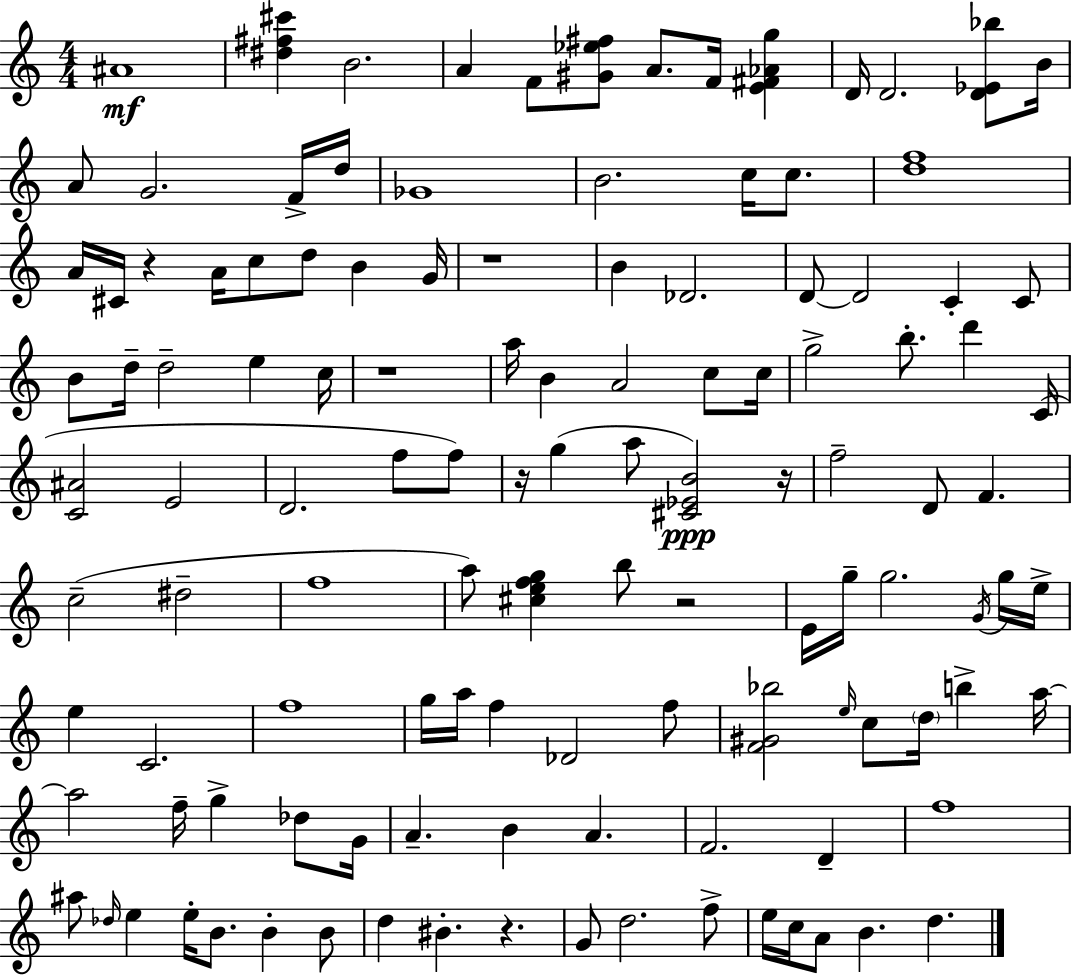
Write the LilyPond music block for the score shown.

{
  \clef treble
  \numericTimeSignature
  \time 4/4
  \key c \major
  ais'1\mf | <dis'' fis'' cis'''>4 b'2. | a'4 f'8 <gis' ees'' fis''>8 a'8. f'16 <e' fis' aes' g''>4 | d'16 d'2. <d' ees' bes''>8 b'16 | \break a'8 g'2. f'16-> d''16 | ges'1 | b'2. c''16 c''8. | <d'' f''>1 | \break a'16 cis'16 r4 a'16 c''8 d''8 b'4 g'16 | r1 | b'4 des'2. | d'8~ d'2 c'4-. c'8 | \break b'8 d''16-- d''2-- e''4 c''16 | r1 | a''16 b'4 a'2 c''8 c''16 | g''2-> b''8.-. d'''4 c'16( | \break <c' ais'>2 e'2 | d'2. f''8 f''8) | r16 g''4( a''8 <cis' ees' b'>2\ppp) r16 | f''2-- d'8 f'4. | \break c''2--( dis''2-- | f''1 | a''8) <cis'' e'' f'' g''>4 b''8 r2 | e'16 g''16-- g''2. \acciaccatura { g'16 } g''16 e''16-> | \break e''4 c'2. | f''1 | g''16 a''16 f''4 des'2 f''8 | <f' gis' bes''>2 \grace { e''16 } c''8 \parenthesize d''16 b''4-> a''16~ | \break a''2 f''16-- g''4-> des''8 g'16 | a'4.-- b'4 a'4. | f'2. d'4-- | f''1 | \break ais''8 \grace { des''16 } e''4 e''16-. b'8. b'4-. b'8 | d''4 bis'4.-. r4. | g'8 d''2. f''8-> | e''16 c''16 a'8 b'4. d''4. | \break \bar "|."
}